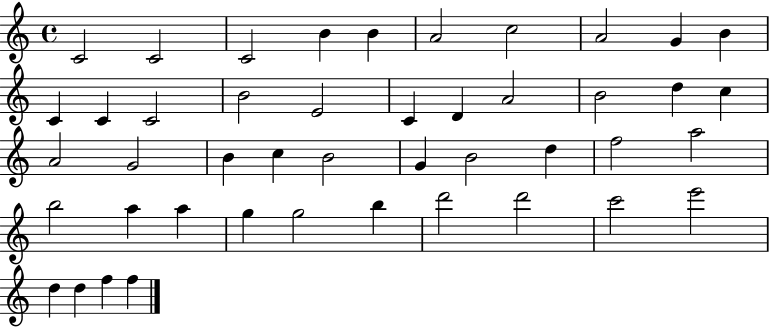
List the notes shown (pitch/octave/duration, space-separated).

C4/h C4/h C4/h B4/q B4/q A4/h C5/h A4/h G4/q B4/q C4/q C4/q C4/h B4/h E4/h C4/q D4/q A4/h B4/h D5/q C5/q A4/h G4/h B4/q C5/q B4/h G4/q B4/h D5/q F5/h A5/h B5/h A5/q A5/q G5/q G5/h B5/q D6/h D6/h C6/h E6/h D5/q D5/q F5/q F5/q